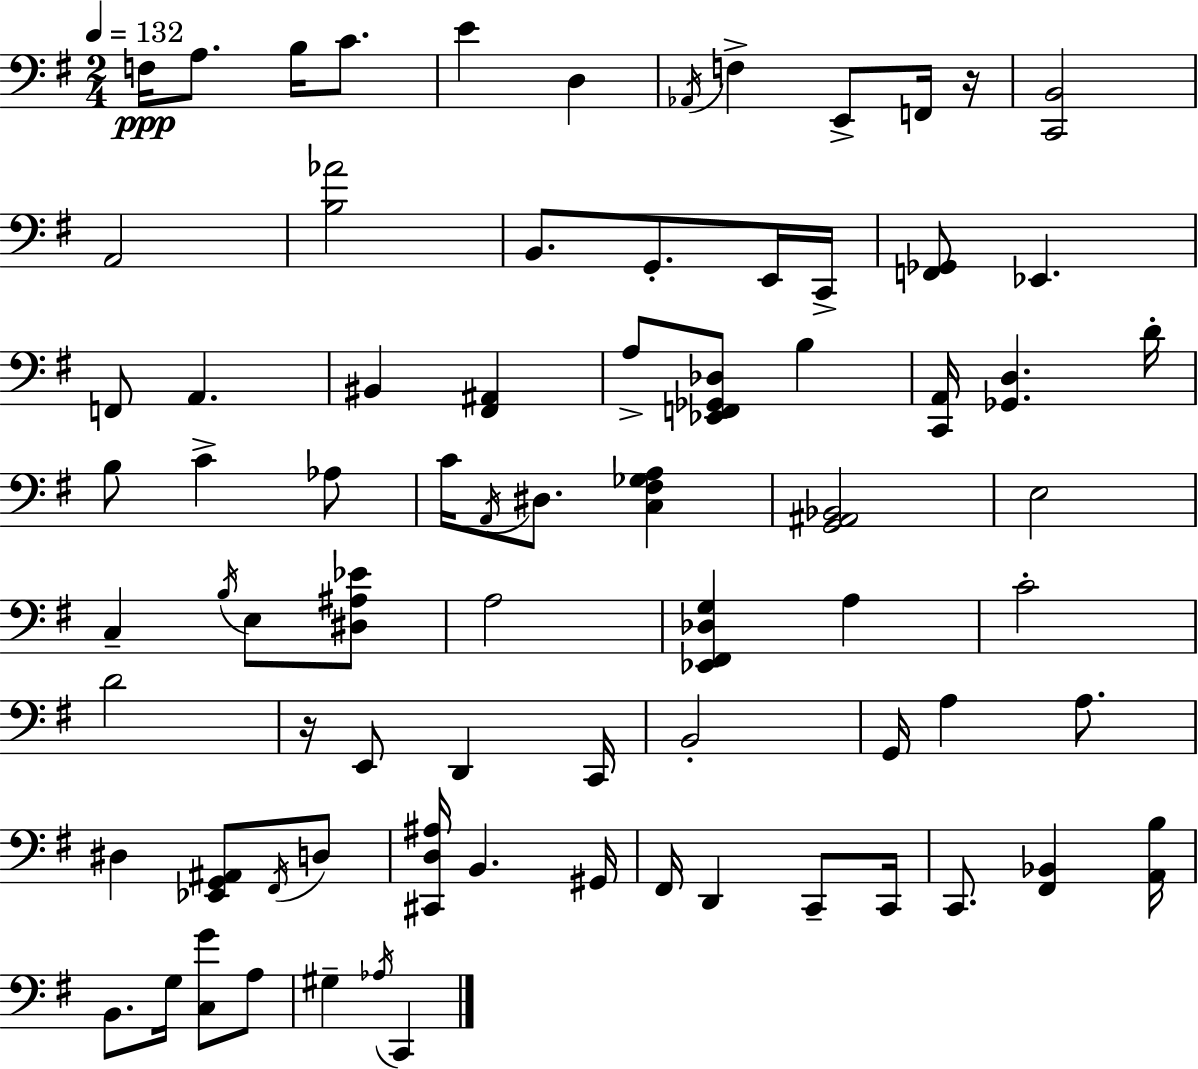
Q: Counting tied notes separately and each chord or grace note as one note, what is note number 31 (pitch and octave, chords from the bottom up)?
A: C4